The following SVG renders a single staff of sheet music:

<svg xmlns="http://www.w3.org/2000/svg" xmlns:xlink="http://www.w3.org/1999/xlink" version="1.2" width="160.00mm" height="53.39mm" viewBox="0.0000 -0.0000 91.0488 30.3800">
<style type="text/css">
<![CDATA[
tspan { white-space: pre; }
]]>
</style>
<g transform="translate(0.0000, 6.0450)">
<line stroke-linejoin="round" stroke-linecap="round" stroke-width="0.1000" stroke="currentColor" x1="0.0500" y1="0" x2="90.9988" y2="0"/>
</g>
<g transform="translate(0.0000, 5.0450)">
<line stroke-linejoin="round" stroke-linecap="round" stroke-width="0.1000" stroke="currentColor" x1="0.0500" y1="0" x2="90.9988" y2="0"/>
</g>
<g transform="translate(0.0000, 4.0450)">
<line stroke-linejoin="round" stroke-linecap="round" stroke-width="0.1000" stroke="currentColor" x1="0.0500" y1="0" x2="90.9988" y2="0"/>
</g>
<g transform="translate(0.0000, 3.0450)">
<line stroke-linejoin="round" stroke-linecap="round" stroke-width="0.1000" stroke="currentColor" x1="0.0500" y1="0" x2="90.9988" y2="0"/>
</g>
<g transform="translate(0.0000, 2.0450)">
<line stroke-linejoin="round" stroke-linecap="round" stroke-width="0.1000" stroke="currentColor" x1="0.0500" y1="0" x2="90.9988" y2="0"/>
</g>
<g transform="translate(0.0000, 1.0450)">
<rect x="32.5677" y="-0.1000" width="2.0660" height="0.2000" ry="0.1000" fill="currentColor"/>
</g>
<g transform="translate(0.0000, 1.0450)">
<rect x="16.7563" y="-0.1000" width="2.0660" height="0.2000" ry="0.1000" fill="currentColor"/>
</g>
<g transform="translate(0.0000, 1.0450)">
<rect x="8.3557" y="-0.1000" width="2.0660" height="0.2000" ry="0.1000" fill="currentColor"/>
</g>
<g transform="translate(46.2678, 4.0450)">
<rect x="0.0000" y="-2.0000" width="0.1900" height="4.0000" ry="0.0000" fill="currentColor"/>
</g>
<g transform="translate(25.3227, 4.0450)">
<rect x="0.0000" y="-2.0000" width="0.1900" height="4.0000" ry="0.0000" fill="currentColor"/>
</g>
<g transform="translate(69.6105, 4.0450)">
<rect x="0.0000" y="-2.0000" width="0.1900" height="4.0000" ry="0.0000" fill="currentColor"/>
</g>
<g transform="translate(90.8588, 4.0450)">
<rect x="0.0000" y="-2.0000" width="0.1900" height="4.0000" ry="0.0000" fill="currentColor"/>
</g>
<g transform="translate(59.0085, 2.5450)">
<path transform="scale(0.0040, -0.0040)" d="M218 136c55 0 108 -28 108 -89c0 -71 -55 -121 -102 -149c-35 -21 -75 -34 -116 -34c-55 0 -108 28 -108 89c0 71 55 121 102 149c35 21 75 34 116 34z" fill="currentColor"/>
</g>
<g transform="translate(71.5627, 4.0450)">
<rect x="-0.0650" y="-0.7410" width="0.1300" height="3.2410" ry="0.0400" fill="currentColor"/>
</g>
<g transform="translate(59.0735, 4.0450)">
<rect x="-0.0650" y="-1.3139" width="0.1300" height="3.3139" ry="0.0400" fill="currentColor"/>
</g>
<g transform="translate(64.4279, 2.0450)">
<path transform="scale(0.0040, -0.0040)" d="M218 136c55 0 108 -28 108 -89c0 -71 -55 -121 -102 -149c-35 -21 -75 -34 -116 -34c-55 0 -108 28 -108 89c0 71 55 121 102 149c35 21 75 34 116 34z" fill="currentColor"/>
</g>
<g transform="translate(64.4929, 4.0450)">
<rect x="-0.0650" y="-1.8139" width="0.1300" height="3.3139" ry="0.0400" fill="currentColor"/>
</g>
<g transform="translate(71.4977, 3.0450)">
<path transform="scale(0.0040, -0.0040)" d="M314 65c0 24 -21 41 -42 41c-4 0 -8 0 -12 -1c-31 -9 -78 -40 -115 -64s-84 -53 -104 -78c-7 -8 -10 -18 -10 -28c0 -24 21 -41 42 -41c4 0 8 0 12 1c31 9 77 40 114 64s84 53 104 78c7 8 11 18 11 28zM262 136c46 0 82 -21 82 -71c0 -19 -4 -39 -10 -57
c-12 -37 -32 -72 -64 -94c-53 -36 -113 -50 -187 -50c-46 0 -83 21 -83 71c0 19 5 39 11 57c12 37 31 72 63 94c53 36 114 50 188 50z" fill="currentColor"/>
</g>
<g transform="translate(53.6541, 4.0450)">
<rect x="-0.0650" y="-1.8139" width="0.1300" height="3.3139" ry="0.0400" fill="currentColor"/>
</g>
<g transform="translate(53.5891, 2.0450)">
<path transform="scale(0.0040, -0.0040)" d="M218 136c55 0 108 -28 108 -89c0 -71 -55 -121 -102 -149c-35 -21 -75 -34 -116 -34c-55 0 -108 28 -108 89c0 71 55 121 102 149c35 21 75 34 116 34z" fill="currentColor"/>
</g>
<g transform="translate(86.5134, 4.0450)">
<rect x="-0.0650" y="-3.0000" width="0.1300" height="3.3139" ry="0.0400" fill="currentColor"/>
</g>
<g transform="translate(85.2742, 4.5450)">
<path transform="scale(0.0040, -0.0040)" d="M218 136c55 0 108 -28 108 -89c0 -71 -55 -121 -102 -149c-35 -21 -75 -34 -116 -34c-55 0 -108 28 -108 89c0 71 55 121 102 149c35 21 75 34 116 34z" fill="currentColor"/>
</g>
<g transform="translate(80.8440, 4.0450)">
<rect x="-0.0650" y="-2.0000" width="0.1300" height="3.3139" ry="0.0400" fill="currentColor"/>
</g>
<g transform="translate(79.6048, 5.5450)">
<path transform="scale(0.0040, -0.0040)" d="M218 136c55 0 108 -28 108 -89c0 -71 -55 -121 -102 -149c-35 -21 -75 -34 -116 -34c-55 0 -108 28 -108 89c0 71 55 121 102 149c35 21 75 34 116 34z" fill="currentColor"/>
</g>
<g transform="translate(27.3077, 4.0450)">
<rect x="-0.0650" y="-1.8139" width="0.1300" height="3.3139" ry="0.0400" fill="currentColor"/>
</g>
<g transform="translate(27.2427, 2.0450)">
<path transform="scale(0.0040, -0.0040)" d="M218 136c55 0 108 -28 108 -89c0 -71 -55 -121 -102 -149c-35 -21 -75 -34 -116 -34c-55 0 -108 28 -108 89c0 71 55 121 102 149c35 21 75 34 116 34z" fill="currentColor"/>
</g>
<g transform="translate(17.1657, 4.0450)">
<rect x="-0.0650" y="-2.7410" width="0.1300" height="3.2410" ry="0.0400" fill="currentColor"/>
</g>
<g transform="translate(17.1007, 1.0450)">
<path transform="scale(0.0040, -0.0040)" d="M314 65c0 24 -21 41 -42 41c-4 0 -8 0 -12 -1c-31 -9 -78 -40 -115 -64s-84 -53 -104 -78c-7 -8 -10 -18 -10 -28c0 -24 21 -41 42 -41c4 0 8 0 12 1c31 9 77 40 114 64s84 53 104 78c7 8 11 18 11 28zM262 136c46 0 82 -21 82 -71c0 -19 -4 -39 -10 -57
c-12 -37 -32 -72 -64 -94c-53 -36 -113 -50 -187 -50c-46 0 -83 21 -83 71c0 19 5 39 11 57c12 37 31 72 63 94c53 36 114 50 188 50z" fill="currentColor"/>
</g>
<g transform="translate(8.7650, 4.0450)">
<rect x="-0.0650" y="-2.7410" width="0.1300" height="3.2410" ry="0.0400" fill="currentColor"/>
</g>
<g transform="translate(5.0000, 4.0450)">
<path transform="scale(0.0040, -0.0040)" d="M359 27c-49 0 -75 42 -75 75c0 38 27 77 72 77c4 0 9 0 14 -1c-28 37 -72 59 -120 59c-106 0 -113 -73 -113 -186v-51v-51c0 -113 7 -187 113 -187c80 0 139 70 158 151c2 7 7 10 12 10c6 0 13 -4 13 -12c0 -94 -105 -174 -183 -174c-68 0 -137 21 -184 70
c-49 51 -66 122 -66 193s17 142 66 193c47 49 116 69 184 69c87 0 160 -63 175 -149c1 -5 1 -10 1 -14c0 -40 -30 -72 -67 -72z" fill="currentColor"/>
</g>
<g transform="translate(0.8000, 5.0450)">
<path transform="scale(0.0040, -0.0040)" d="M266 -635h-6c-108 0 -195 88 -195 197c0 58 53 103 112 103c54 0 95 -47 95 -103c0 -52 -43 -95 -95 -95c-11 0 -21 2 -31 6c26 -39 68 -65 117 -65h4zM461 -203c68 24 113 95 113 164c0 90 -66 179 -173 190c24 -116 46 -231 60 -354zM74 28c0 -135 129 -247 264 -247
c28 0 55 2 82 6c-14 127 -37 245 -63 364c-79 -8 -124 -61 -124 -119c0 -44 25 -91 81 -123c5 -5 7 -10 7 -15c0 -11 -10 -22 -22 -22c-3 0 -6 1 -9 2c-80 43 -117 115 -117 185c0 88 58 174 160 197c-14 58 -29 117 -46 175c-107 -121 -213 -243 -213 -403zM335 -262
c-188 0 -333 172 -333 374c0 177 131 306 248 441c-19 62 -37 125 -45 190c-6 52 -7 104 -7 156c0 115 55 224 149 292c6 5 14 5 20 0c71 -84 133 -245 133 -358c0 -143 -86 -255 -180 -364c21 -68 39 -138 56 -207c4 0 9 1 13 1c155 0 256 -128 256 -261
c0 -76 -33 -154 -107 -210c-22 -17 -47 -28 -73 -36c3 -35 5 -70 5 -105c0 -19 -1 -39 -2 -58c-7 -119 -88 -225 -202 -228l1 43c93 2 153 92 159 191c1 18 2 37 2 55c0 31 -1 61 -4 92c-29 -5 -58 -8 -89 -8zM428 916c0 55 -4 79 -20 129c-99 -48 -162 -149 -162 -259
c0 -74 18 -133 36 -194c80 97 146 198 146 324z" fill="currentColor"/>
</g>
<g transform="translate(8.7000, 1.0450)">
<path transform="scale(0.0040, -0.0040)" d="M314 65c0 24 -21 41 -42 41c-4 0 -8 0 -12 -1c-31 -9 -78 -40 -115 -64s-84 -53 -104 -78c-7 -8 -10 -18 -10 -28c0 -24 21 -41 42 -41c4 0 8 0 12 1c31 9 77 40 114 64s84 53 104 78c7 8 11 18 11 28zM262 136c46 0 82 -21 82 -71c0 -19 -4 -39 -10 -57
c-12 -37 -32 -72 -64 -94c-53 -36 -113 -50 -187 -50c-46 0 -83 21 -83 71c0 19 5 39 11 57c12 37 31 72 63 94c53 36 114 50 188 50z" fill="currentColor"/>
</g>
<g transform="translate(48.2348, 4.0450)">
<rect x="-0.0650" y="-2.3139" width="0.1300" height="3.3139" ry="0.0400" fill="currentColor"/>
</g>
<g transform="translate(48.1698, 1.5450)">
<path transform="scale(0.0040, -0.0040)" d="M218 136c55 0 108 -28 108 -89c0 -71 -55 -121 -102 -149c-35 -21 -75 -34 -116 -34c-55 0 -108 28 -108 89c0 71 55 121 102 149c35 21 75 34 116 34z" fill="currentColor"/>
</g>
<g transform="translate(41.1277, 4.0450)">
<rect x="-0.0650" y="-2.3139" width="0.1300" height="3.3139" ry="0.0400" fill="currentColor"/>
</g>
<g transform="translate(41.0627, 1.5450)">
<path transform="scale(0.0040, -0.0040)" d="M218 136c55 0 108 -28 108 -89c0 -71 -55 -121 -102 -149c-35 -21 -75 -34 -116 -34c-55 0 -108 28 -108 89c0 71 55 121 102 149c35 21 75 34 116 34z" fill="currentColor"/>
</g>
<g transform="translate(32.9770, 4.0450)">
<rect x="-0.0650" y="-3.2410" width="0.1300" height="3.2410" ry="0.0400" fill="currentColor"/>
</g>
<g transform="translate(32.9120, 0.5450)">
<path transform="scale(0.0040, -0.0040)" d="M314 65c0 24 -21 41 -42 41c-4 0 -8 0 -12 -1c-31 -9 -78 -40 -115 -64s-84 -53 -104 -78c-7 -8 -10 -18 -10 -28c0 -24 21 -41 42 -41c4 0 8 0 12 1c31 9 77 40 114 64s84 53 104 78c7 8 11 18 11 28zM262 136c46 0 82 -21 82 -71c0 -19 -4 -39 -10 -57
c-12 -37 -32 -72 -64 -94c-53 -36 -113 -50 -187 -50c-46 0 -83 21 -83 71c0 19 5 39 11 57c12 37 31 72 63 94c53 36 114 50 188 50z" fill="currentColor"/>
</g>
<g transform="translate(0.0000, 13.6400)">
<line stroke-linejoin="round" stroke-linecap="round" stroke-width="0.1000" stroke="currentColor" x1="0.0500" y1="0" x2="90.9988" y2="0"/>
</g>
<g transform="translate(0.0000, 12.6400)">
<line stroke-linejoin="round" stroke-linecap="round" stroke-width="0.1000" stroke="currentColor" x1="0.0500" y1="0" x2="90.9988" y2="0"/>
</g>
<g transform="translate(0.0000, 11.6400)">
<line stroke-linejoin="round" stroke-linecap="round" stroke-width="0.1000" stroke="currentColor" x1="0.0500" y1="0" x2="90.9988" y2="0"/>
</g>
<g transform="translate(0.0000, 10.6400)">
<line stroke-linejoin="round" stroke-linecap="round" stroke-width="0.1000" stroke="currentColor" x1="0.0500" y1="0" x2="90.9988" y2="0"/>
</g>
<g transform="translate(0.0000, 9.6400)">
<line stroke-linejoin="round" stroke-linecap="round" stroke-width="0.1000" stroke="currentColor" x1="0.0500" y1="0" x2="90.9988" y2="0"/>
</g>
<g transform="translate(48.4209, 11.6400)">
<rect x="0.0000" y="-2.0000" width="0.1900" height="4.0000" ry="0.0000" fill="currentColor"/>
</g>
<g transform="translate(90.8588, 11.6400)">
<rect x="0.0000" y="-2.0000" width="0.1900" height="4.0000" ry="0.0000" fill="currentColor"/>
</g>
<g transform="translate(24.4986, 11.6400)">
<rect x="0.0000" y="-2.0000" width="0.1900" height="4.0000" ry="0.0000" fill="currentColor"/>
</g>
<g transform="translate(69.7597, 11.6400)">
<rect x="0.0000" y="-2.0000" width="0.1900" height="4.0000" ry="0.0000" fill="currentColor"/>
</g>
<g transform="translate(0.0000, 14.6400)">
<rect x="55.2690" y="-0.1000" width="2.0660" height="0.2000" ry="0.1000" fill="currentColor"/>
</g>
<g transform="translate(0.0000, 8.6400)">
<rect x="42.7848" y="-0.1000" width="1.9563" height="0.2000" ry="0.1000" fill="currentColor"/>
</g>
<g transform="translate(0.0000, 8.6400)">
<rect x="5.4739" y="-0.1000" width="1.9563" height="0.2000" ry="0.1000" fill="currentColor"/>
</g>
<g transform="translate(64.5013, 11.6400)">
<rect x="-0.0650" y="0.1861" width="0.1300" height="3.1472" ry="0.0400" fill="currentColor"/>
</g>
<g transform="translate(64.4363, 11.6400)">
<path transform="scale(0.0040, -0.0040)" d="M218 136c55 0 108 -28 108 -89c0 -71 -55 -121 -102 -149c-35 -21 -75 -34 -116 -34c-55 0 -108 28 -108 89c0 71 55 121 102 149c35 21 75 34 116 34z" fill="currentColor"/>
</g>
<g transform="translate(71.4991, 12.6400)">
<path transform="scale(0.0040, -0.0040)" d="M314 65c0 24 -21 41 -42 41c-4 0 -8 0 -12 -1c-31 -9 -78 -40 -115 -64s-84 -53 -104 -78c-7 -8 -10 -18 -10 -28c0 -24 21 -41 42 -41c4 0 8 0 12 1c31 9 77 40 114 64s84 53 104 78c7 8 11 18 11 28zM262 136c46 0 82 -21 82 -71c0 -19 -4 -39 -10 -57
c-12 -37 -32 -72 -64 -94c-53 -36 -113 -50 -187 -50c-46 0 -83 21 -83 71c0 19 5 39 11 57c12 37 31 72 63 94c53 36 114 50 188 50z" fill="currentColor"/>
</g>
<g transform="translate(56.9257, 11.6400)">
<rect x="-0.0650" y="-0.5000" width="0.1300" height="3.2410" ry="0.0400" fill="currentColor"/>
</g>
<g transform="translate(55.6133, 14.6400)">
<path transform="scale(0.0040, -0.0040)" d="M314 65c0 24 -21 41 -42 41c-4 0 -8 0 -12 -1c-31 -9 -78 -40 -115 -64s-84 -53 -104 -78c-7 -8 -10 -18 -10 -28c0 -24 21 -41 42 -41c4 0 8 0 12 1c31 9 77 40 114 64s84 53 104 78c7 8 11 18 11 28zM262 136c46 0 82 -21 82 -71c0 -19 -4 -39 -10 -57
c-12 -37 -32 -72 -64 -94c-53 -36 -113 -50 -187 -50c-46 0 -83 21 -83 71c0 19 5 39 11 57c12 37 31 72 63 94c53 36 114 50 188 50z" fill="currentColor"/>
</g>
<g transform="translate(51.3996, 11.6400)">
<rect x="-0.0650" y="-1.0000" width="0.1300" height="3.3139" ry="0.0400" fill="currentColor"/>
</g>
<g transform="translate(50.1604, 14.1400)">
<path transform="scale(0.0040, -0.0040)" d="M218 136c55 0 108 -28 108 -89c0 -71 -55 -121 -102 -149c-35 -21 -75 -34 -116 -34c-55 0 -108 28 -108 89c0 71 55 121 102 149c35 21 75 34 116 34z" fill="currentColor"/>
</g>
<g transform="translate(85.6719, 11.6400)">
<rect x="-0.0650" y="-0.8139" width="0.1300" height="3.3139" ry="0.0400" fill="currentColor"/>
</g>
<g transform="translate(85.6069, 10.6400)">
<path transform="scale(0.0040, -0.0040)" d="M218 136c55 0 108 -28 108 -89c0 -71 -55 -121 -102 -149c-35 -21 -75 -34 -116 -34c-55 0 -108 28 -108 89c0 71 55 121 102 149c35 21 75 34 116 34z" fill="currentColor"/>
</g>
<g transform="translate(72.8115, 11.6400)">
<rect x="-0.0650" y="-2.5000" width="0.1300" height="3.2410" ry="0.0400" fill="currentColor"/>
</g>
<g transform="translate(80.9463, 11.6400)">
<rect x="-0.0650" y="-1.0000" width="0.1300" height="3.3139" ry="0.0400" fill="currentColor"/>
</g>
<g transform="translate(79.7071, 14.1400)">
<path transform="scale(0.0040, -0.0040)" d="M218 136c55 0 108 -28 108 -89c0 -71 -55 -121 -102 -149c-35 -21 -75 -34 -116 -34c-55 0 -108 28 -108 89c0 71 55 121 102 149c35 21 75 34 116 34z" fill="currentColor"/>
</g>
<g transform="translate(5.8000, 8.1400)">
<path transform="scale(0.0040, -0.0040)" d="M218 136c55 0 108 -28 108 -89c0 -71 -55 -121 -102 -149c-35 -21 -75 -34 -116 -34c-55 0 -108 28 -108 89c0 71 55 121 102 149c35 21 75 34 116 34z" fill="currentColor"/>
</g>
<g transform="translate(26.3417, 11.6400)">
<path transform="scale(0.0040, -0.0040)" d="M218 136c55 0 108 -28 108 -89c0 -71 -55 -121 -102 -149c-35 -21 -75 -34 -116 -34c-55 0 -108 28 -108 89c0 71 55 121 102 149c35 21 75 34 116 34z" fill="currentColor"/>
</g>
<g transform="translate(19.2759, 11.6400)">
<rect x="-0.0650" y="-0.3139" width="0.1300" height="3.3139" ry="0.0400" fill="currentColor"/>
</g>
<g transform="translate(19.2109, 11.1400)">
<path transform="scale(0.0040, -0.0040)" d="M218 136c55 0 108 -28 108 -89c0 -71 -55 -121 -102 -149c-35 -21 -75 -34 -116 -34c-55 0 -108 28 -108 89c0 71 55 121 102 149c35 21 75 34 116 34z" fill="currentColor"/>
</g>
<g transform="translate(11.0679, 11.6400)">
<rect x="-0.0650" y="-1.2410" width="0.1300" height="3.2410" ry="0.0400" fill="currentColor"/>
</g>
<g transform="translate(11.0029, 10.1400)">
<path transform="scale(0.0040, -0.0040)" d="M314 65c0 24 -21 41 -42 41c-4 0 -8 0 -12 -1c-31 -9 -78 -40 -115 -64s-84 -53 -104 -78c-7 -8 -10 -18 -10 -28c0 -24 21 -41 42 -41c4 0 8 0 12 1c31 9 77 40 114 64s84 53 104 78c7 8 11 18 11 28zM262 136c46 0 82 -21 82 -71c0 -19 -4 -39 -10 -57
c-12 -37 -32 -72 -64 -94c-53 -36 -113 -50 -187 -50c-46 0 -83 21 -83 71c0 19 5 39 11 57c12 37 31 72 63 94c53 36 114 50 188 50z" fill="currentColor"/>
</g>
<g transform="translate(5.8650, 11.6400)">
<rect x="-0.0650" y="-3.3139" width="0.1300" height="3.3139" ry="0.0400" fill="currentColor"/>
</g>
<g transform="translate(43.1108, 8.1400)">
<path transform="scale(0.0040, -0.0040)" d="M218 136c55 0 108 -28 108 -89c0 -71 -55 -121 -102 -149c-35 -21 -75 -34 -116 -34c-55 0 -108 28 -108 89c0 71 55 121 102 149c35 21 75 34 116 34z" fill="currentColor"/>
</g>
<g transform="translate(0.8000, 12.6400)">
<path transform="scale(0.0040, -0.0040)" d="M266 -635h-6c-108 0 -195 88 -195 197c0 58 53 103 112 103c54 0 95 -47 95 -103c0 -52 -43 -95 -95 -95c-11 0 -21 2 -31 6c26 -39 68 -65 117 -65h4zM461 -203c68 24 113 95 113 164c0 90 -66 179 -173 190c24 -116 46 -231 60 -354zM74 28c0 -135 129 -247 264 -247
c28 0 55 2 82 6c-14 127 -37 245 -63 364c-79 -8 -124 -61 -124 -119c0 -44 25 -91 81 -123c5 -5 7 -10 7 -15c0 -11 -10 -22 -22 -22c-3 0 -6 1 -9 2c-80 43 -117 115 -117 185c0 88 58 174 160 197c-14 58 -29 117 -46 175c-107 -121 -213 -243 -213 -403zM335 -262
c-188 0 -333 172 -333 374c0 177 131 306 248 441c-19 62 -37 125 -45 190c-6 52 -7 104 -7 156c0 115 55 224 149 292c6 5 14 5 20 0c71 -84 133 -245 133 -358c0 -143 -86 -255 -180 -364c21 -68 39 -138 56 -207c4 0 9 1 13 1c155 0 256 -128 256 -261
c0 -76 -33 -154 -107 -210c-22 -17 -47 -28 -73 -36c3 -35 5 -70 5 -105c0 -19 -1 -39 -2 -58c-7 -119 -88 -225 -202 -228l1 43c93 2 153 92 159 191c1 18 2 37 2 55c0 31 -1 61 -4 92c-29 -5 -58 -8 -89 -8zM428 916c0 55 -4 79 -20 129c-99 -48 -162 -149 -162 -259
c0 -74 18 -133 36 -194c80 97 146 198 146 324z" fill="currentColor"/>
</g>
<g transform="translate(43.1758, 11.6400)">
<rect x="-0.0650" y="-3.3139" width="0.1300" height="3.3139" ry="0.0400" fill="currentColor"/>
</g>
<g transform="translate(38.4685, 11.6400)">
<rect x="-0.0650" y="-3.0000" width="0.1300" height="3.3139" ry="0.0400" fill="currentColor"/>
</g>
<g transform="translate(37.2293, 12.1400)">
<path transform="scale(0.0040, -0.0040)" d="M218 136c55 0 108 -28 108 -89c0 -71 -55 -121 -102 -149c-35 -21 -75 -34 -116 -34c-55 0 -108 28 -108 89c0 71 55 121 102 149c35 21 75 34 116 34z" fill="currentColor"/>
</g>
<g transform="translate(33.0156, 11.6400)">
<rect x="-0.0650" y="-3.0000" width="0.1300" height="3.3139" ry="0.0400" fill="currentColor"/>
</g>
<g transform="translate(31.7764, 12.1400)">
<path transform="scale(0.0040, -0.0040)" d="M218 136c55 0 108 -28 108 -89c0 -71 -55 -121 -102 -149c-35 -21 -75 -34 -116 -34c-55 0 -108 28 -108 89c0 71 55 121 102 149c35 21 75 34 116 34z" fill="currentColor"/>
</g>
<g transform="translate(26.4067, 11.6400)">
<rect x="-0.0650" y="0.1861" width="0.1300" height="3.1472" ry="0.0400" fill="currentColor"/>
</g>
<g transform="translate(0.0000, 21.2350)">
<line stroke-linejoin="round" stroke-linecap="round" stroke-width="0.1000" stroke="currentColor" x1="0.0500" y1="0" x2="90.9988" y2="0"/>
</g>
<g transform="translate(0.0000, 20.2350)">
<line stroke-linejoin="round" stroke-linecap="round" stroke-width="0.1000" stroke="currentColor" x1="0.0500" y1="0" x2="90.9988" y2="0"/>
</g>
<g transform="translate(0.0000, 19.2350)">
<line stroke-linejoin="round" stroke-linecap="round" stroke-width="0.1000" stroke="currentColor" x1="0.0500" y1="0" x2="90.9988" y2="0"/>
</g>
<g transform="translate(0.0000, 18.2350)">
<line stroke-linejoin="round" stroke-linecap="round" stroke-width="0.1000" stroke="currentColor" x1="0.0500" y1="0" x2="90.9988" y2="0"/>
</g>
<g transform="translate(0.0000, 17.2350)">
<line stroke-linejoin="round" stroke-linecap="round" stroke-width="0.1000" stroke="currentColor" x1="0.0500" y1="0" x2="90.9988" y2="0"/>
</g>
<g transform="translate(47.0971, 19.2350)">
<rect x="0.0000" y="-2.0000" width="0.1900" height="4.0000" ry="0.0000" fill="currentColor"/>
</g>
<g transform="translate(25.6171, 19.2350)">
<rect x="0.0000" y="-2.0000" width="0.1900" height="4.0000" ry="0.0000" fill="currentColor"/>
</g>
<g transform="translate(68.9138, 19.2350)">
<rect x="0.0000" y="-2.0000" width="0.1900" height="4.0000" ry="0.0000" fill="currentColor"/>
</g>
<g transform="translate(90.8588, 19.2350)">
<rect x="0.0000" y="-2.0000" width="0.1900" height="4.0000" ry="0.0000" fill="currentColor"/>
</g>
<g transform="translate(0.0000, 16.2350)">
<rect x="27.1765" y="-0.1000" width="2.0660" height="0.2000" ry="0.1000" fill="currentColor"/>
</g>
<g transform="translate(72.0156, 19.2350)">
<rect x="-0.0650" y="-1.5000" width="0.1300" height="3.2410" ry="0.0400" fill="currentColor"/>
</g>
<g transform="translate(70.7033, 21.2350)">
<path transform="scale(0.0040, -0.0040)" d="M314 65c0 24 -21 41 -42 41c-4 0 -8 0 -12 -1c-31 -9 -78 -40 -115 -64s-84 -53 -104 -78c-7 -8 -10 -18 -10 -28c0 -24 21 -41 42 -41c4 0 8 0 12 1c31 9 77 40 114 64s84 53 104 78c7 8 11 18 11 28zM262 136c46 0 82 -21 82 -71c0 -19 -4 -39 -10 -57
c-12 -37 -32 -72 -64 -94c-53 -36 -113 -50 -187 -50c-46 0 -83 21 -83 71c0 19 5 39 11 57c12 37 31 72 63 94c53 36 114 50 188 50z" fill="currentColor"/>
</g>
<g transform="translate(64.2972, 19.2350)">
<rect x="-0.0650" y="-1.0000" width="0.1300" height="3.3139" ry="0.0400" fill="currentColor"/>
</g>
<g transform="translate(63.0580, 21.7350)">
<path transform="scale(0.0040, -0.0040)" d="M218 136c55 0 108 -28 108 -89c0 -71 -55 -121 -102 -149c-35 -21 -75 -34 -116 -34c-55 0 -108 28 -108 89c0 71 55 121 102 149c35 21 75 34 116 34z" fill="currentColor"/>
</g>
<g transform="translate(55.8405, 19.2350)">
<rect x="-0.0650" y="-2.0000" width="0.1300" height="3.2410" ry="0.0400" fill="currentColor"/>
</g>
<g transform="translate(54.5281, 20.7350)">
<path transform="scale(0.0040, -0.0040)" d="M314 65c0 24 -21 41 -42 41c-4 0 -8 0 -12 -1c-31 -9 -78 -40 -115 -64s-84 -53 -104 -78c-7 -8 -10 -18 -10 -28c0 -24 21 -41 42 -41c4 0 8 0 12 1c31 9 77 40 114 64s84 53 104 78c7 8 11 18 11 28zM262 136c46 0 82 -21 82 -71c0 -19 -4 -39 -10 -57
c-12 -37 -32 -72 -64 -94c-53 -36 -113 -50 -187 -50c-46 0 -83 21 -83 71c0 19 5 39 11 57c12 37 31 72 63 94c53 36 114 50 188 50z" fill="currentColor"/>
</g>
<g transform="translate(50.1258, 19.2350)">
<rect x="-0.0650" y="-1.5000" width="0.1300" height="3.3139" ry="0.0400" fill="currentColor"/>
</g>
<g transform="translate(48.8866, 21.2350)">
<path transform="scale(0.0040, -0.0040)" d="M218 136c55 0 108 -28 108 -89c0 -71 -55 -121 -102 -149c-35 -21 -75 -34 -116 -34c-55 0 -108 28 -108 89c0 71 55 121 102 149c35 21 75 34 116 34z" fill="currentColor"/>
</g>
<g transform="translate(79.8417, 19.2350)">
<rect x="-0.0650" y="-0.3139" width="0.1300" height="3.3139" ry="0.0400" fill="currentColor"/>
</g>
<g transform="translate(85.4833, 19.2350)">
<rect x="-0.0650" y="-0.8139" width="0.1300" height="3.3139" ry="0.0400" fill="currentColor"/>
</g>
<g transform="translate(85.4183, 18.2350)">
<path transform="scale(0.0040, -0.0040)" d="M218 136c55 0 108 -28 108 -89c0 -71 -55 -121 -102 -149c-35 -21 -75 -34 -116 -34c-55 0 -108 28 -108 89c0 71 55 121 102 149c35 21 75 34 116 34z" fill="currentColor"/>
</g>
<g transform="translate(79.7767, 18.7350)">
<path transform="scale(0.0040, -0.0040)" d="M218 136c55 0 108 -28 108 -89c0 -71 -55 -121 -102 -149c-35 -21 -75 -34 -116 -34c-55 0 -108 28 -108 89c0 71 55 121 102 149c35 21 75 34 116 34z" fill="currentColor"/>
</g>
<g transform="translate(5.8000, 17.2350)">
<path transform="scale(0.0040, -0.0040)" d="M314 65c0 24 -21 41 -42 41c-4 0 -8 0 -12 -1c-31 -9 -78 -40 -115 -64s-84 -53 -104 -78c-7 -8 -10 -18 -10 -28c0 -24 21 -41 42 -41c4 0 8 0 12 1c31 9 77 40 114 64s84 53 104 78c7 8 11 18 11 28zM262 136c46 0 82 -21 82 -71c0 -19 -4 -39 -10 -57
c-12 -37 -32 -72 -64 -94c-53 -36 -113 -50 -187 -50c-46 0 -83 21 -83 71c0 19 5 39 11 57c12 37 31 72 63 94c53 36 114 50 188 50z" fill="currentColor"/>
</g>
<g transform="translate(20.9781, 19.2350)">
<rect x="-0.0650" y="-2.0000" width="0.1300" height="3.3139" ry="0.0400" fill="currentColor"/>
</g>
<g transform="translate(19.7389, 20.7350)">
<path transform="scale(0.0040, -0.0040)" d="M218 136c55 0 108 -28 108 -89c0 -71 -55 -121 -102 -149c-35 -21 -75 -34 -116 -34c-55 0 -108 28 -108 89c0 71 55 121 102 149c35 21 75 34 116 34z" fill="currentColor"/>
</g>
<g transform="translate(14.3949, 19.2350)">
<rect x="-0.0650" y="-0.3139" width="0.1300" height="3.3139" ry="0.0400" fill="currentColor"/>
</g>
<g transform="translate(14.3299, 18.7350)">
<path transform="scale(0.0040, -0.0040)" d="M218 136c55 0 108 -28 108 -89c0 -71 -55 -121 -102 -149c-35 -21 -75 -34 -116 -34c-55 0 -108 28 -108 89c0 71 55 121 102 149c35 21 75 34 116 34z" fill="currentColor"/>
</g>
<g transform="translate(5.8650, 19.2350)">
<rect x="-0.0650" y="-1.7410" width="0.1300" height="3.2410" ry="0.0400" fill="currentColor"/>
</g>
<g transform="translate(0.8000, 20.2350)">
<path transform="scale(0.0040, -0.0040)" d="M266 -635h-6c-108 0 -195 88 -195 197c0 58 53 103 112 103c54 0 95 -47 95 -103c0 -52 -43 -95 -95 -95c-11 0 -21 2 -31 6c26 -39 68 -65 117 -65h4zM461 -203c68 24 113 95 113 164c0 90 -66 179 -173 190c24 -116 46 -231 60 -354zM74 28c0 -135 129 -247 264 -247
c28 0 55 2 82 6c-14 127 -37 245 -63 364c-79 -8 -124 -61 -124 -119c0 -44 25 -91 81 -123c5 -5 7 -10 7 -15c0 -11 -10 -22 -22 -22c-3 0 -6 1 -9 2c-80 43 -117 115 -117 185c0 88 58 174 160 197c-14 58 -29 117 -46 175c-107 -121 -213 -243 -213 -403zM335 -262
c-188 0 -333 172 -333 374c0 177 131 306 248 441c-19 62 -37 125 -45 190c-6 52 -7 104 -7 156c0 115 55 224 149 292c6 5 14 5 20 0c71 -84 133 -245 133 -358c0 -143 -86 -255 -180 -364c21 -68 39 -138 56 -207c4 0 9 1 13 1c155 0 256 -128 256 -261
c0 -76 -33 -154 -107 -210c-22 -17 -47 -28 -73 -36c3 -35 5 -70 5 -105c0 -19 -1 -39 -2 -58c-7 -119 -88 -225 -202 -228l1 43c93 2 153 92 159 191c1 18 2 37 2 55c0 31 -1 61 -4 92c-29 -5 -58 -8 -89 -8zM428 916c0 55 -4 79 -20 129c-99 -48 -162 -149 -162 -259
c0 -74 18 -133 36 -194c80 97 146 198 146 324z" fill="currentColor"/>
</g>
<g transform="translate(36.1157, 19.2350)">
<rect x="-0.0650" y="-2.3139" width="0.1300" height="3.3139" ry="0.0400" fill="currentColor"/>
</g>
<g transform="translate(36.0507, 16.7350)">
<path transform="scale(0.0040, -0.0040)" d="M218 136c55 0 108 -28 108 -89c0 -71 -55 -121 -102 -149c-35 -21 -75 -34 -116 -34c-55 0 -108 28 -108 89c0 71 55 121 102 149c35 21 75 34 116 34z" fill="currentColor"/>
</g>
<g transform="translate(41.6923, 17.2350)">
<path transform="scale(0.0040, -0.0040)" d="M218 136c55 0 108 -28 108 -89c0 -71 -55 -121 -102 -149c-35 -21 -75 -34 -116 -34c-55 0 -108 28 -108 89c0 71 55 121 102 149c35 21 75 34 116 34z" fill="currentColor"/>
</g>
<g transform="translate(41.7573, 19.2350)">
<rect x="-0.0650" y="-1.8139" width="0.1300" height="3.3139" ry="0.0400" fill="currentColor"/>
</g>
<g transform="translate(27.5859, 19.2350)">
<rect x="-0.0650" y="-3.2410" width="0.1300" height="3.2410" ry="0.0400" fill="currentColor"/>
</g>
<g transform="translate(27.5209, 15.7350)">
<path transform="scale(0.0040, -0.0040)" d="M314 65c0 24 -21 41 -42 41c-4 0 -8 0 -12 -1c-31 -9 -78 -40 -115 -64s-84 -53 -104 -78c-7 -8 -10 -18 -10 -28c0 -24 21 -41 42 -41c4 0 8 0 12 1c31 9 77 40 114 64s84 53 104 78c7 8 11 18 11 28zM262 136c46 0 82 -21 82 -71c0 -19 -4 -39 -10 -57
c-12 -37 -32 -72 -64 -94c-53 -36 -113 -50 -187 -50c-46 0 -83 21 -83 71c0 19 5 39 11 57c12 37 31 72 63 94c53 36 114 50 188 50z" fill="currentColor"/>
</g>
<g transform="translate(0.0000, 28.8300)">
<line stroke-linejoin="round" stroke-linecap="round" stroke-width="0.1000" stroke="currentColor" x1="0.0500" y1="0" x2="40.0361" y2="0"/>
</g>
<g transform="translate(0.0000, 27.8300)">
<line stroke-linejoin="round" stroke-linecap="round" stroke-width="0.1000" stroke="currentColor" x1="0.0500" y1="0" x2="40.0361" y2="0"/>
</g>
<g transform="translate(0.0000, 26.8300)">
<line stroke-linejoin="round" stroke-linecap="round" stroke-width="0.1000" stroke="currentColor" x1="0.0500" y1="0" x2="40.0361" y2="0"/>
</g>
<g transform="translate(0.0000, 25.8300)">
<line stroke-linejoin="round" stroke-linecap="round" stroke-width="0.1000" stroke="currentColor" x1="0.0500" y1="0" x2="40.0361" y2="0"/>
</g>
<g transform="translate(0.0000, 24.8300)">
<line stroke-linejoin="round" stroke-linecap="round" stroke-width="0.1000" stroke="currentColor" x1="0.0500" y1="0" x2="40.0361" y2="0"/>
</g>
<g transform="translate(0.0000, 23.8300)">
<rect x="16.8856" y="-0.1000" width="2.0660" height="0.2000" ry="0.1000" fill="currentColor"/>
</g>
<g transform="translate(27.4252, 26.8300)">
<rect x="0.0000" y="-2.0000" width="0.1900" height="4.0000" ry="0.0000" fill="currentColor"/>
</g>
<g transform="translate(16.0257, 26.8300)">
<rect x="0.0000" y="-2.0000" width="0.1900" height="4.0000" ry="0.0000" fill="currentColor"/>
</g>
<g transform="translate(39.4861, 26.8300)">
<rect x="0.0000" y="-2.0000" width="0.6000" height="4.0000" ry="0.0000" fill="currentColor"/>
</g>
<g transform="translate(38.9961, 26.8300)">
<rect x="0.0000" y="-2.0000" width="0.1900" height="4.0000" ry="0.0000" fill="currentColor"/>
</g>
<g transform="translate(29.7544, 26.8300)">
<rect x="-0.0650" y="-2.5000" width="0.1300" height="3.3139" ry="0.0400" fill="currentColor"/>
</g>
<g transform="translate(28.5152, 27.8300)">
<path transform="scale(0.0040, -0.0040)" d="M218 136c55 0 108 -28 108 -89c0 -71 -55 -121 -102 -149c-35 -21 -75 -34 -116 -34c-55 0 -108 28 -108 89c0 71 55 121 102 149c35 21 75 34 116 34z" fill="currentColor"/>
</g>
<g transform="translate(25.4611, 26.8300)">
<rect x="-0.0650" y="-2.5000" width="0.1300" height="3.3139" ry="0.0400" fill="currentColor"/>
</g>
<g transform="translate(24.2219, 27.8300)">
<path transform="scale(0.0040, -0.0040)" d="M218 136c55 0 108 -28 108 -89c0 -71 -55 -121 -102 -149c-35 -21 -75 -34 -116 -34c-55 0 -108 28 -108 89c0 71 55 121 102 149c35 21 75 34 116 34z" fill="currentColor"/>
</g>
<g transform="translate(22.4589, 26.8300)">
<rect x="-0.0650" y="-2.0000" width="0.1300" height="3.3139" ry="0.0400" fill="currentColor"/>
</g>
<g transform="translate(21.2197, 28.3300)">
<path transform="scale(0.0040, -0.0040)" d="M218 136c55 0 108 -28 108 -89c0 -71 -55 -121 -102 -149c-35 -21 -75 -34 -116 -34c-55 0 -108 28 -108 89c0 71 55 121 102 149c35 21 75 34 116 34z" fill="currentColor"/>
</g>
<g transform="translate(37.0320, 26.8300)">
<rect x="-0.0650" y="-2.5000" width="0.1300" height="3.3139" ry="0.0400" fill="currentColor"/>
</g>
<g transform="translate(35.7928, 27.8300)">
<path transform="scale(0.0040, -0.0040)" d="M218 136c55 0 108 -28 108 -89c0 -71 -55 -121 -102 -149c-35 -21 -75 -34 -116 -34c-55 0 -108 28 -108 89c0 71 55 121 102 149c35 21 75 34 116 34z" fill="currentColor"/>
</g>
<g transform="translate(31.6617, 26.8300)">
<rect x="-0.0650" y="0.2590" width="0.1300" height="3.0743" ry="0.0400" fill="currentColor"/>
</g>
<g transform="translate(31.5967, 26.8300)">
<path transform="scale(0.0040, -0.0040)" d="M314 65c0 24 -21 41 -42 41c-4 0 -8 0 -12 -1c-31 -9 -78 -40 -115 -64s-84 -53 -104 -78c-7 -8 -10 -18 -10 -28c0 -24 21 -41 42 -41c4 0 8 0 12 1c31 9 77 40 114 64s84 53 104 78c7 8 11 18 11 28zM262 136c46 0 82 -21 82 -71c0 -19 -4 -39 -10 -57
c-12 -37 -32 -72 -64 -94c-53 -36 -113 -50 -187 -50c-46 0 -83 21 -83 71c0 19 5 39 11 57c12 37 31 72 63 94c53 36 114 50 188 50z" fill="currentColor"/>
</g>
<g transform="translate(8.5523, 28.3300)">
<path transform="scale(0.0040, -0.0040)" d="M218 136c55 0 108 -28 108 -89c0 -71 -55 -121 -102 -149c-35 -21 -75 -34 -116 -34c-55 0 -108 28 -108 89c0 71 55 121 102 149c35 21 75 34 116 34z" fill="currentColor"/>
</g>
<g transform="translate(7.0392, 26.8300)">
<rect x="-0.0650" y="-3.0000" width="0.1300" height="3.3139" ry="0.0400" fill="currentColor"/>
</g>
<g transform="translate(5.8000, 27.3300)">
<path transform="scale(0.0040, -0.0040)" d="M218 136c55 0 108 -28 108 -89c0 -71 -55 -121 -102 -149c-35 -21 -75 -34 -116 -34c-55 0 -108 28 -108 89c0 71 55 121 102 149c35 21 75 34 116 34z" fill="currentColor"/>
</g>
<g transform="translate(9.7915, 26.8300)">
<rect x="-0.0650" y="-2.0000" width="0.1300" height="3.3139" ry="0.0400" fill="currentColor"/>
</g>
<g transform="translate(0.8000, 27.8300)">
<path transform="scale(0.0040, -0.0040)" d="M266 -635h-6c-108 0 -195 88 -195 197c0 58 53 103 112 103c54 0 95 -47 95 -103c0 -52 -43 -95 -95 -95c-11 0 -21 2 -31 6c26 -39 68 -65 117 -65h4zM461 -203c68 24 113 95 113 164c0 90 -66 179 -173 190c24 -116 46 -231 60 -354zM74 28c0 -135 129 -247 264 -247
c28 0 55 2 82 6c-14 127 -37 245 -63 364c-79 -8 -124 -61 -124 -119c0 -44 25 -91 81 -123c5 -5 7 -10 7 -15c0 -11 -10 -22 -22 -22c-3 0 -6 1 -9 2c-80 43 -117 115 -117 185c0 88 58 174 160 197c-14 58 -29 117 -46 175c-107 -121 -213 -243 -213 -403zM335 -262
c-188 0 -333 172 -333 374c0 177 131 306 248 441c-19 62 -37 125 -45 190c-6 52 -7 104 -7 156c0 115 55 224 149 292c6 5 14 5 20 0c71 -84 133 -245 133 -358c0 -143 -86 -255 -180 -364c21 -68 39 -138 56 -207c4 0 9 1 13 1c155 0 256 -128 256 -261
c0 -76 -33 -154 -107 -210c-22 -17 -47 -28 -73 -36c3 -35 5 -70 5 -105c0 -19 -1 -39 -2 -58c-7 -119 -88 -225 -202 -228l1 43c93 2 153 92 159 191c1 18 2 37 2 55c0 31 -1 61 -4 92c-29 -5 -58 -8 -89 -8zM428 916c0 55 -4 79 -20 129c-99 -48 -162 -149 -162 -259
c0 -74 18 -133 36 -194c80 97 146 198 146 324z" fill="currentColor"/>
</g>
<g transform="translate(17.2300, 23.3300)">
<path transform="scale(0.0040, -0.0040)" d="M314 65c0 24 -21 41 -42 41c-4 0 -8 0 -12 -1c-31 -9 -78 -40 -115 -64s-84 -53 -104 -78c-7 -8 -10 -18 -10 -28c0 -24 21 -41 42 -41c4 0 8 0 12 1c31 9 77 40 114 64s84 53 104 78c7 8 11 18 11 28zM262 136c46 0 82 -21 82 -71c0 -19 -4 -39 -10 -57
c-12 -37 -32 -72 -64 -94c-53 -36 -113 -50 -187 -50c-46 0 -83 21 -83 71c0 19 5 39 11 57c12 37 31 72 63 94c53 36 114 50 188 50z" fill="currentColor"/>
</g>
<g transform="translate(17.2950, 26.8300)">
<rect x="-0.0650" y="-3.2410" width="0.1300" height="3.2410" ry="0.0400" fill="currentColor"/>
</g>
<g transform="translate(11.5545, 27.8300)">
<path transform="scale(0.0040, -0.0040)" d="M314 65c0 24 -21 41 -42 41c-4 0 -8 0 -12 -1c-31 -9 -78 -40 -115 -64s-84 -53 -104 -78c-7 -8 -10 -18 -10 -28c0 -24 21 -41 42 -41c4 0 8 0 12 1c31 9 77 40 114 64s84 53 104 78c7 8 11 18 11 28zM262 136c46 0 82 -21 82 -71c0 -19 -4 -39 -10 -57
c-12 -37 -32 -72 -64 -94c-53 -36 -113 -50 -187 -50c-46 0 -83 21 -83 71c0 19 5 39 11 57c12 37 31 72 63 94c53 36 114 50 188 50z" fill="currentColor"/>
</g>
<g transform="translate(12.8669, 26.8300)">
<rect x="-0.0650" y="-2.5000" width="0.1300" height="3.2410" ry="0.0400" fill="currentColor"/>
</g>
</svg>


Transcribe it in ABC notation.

X:1
T:
M:C
L:1/8
K:C
a4 a4 | f2 b4 g2 | g2 f2 e2 f2 | d4 F2 A2 |
b2 e4 c2 | B2 A2 A2 b2 | D2 C4 B2 | G4 D2 d2 |
f4 c2 F2 | b4 g2 f2 | E2 F4 D2 | E4 c2 d2 |
A2 F2 G4 | b4 F2 G2 | G2 B4 G2 |]